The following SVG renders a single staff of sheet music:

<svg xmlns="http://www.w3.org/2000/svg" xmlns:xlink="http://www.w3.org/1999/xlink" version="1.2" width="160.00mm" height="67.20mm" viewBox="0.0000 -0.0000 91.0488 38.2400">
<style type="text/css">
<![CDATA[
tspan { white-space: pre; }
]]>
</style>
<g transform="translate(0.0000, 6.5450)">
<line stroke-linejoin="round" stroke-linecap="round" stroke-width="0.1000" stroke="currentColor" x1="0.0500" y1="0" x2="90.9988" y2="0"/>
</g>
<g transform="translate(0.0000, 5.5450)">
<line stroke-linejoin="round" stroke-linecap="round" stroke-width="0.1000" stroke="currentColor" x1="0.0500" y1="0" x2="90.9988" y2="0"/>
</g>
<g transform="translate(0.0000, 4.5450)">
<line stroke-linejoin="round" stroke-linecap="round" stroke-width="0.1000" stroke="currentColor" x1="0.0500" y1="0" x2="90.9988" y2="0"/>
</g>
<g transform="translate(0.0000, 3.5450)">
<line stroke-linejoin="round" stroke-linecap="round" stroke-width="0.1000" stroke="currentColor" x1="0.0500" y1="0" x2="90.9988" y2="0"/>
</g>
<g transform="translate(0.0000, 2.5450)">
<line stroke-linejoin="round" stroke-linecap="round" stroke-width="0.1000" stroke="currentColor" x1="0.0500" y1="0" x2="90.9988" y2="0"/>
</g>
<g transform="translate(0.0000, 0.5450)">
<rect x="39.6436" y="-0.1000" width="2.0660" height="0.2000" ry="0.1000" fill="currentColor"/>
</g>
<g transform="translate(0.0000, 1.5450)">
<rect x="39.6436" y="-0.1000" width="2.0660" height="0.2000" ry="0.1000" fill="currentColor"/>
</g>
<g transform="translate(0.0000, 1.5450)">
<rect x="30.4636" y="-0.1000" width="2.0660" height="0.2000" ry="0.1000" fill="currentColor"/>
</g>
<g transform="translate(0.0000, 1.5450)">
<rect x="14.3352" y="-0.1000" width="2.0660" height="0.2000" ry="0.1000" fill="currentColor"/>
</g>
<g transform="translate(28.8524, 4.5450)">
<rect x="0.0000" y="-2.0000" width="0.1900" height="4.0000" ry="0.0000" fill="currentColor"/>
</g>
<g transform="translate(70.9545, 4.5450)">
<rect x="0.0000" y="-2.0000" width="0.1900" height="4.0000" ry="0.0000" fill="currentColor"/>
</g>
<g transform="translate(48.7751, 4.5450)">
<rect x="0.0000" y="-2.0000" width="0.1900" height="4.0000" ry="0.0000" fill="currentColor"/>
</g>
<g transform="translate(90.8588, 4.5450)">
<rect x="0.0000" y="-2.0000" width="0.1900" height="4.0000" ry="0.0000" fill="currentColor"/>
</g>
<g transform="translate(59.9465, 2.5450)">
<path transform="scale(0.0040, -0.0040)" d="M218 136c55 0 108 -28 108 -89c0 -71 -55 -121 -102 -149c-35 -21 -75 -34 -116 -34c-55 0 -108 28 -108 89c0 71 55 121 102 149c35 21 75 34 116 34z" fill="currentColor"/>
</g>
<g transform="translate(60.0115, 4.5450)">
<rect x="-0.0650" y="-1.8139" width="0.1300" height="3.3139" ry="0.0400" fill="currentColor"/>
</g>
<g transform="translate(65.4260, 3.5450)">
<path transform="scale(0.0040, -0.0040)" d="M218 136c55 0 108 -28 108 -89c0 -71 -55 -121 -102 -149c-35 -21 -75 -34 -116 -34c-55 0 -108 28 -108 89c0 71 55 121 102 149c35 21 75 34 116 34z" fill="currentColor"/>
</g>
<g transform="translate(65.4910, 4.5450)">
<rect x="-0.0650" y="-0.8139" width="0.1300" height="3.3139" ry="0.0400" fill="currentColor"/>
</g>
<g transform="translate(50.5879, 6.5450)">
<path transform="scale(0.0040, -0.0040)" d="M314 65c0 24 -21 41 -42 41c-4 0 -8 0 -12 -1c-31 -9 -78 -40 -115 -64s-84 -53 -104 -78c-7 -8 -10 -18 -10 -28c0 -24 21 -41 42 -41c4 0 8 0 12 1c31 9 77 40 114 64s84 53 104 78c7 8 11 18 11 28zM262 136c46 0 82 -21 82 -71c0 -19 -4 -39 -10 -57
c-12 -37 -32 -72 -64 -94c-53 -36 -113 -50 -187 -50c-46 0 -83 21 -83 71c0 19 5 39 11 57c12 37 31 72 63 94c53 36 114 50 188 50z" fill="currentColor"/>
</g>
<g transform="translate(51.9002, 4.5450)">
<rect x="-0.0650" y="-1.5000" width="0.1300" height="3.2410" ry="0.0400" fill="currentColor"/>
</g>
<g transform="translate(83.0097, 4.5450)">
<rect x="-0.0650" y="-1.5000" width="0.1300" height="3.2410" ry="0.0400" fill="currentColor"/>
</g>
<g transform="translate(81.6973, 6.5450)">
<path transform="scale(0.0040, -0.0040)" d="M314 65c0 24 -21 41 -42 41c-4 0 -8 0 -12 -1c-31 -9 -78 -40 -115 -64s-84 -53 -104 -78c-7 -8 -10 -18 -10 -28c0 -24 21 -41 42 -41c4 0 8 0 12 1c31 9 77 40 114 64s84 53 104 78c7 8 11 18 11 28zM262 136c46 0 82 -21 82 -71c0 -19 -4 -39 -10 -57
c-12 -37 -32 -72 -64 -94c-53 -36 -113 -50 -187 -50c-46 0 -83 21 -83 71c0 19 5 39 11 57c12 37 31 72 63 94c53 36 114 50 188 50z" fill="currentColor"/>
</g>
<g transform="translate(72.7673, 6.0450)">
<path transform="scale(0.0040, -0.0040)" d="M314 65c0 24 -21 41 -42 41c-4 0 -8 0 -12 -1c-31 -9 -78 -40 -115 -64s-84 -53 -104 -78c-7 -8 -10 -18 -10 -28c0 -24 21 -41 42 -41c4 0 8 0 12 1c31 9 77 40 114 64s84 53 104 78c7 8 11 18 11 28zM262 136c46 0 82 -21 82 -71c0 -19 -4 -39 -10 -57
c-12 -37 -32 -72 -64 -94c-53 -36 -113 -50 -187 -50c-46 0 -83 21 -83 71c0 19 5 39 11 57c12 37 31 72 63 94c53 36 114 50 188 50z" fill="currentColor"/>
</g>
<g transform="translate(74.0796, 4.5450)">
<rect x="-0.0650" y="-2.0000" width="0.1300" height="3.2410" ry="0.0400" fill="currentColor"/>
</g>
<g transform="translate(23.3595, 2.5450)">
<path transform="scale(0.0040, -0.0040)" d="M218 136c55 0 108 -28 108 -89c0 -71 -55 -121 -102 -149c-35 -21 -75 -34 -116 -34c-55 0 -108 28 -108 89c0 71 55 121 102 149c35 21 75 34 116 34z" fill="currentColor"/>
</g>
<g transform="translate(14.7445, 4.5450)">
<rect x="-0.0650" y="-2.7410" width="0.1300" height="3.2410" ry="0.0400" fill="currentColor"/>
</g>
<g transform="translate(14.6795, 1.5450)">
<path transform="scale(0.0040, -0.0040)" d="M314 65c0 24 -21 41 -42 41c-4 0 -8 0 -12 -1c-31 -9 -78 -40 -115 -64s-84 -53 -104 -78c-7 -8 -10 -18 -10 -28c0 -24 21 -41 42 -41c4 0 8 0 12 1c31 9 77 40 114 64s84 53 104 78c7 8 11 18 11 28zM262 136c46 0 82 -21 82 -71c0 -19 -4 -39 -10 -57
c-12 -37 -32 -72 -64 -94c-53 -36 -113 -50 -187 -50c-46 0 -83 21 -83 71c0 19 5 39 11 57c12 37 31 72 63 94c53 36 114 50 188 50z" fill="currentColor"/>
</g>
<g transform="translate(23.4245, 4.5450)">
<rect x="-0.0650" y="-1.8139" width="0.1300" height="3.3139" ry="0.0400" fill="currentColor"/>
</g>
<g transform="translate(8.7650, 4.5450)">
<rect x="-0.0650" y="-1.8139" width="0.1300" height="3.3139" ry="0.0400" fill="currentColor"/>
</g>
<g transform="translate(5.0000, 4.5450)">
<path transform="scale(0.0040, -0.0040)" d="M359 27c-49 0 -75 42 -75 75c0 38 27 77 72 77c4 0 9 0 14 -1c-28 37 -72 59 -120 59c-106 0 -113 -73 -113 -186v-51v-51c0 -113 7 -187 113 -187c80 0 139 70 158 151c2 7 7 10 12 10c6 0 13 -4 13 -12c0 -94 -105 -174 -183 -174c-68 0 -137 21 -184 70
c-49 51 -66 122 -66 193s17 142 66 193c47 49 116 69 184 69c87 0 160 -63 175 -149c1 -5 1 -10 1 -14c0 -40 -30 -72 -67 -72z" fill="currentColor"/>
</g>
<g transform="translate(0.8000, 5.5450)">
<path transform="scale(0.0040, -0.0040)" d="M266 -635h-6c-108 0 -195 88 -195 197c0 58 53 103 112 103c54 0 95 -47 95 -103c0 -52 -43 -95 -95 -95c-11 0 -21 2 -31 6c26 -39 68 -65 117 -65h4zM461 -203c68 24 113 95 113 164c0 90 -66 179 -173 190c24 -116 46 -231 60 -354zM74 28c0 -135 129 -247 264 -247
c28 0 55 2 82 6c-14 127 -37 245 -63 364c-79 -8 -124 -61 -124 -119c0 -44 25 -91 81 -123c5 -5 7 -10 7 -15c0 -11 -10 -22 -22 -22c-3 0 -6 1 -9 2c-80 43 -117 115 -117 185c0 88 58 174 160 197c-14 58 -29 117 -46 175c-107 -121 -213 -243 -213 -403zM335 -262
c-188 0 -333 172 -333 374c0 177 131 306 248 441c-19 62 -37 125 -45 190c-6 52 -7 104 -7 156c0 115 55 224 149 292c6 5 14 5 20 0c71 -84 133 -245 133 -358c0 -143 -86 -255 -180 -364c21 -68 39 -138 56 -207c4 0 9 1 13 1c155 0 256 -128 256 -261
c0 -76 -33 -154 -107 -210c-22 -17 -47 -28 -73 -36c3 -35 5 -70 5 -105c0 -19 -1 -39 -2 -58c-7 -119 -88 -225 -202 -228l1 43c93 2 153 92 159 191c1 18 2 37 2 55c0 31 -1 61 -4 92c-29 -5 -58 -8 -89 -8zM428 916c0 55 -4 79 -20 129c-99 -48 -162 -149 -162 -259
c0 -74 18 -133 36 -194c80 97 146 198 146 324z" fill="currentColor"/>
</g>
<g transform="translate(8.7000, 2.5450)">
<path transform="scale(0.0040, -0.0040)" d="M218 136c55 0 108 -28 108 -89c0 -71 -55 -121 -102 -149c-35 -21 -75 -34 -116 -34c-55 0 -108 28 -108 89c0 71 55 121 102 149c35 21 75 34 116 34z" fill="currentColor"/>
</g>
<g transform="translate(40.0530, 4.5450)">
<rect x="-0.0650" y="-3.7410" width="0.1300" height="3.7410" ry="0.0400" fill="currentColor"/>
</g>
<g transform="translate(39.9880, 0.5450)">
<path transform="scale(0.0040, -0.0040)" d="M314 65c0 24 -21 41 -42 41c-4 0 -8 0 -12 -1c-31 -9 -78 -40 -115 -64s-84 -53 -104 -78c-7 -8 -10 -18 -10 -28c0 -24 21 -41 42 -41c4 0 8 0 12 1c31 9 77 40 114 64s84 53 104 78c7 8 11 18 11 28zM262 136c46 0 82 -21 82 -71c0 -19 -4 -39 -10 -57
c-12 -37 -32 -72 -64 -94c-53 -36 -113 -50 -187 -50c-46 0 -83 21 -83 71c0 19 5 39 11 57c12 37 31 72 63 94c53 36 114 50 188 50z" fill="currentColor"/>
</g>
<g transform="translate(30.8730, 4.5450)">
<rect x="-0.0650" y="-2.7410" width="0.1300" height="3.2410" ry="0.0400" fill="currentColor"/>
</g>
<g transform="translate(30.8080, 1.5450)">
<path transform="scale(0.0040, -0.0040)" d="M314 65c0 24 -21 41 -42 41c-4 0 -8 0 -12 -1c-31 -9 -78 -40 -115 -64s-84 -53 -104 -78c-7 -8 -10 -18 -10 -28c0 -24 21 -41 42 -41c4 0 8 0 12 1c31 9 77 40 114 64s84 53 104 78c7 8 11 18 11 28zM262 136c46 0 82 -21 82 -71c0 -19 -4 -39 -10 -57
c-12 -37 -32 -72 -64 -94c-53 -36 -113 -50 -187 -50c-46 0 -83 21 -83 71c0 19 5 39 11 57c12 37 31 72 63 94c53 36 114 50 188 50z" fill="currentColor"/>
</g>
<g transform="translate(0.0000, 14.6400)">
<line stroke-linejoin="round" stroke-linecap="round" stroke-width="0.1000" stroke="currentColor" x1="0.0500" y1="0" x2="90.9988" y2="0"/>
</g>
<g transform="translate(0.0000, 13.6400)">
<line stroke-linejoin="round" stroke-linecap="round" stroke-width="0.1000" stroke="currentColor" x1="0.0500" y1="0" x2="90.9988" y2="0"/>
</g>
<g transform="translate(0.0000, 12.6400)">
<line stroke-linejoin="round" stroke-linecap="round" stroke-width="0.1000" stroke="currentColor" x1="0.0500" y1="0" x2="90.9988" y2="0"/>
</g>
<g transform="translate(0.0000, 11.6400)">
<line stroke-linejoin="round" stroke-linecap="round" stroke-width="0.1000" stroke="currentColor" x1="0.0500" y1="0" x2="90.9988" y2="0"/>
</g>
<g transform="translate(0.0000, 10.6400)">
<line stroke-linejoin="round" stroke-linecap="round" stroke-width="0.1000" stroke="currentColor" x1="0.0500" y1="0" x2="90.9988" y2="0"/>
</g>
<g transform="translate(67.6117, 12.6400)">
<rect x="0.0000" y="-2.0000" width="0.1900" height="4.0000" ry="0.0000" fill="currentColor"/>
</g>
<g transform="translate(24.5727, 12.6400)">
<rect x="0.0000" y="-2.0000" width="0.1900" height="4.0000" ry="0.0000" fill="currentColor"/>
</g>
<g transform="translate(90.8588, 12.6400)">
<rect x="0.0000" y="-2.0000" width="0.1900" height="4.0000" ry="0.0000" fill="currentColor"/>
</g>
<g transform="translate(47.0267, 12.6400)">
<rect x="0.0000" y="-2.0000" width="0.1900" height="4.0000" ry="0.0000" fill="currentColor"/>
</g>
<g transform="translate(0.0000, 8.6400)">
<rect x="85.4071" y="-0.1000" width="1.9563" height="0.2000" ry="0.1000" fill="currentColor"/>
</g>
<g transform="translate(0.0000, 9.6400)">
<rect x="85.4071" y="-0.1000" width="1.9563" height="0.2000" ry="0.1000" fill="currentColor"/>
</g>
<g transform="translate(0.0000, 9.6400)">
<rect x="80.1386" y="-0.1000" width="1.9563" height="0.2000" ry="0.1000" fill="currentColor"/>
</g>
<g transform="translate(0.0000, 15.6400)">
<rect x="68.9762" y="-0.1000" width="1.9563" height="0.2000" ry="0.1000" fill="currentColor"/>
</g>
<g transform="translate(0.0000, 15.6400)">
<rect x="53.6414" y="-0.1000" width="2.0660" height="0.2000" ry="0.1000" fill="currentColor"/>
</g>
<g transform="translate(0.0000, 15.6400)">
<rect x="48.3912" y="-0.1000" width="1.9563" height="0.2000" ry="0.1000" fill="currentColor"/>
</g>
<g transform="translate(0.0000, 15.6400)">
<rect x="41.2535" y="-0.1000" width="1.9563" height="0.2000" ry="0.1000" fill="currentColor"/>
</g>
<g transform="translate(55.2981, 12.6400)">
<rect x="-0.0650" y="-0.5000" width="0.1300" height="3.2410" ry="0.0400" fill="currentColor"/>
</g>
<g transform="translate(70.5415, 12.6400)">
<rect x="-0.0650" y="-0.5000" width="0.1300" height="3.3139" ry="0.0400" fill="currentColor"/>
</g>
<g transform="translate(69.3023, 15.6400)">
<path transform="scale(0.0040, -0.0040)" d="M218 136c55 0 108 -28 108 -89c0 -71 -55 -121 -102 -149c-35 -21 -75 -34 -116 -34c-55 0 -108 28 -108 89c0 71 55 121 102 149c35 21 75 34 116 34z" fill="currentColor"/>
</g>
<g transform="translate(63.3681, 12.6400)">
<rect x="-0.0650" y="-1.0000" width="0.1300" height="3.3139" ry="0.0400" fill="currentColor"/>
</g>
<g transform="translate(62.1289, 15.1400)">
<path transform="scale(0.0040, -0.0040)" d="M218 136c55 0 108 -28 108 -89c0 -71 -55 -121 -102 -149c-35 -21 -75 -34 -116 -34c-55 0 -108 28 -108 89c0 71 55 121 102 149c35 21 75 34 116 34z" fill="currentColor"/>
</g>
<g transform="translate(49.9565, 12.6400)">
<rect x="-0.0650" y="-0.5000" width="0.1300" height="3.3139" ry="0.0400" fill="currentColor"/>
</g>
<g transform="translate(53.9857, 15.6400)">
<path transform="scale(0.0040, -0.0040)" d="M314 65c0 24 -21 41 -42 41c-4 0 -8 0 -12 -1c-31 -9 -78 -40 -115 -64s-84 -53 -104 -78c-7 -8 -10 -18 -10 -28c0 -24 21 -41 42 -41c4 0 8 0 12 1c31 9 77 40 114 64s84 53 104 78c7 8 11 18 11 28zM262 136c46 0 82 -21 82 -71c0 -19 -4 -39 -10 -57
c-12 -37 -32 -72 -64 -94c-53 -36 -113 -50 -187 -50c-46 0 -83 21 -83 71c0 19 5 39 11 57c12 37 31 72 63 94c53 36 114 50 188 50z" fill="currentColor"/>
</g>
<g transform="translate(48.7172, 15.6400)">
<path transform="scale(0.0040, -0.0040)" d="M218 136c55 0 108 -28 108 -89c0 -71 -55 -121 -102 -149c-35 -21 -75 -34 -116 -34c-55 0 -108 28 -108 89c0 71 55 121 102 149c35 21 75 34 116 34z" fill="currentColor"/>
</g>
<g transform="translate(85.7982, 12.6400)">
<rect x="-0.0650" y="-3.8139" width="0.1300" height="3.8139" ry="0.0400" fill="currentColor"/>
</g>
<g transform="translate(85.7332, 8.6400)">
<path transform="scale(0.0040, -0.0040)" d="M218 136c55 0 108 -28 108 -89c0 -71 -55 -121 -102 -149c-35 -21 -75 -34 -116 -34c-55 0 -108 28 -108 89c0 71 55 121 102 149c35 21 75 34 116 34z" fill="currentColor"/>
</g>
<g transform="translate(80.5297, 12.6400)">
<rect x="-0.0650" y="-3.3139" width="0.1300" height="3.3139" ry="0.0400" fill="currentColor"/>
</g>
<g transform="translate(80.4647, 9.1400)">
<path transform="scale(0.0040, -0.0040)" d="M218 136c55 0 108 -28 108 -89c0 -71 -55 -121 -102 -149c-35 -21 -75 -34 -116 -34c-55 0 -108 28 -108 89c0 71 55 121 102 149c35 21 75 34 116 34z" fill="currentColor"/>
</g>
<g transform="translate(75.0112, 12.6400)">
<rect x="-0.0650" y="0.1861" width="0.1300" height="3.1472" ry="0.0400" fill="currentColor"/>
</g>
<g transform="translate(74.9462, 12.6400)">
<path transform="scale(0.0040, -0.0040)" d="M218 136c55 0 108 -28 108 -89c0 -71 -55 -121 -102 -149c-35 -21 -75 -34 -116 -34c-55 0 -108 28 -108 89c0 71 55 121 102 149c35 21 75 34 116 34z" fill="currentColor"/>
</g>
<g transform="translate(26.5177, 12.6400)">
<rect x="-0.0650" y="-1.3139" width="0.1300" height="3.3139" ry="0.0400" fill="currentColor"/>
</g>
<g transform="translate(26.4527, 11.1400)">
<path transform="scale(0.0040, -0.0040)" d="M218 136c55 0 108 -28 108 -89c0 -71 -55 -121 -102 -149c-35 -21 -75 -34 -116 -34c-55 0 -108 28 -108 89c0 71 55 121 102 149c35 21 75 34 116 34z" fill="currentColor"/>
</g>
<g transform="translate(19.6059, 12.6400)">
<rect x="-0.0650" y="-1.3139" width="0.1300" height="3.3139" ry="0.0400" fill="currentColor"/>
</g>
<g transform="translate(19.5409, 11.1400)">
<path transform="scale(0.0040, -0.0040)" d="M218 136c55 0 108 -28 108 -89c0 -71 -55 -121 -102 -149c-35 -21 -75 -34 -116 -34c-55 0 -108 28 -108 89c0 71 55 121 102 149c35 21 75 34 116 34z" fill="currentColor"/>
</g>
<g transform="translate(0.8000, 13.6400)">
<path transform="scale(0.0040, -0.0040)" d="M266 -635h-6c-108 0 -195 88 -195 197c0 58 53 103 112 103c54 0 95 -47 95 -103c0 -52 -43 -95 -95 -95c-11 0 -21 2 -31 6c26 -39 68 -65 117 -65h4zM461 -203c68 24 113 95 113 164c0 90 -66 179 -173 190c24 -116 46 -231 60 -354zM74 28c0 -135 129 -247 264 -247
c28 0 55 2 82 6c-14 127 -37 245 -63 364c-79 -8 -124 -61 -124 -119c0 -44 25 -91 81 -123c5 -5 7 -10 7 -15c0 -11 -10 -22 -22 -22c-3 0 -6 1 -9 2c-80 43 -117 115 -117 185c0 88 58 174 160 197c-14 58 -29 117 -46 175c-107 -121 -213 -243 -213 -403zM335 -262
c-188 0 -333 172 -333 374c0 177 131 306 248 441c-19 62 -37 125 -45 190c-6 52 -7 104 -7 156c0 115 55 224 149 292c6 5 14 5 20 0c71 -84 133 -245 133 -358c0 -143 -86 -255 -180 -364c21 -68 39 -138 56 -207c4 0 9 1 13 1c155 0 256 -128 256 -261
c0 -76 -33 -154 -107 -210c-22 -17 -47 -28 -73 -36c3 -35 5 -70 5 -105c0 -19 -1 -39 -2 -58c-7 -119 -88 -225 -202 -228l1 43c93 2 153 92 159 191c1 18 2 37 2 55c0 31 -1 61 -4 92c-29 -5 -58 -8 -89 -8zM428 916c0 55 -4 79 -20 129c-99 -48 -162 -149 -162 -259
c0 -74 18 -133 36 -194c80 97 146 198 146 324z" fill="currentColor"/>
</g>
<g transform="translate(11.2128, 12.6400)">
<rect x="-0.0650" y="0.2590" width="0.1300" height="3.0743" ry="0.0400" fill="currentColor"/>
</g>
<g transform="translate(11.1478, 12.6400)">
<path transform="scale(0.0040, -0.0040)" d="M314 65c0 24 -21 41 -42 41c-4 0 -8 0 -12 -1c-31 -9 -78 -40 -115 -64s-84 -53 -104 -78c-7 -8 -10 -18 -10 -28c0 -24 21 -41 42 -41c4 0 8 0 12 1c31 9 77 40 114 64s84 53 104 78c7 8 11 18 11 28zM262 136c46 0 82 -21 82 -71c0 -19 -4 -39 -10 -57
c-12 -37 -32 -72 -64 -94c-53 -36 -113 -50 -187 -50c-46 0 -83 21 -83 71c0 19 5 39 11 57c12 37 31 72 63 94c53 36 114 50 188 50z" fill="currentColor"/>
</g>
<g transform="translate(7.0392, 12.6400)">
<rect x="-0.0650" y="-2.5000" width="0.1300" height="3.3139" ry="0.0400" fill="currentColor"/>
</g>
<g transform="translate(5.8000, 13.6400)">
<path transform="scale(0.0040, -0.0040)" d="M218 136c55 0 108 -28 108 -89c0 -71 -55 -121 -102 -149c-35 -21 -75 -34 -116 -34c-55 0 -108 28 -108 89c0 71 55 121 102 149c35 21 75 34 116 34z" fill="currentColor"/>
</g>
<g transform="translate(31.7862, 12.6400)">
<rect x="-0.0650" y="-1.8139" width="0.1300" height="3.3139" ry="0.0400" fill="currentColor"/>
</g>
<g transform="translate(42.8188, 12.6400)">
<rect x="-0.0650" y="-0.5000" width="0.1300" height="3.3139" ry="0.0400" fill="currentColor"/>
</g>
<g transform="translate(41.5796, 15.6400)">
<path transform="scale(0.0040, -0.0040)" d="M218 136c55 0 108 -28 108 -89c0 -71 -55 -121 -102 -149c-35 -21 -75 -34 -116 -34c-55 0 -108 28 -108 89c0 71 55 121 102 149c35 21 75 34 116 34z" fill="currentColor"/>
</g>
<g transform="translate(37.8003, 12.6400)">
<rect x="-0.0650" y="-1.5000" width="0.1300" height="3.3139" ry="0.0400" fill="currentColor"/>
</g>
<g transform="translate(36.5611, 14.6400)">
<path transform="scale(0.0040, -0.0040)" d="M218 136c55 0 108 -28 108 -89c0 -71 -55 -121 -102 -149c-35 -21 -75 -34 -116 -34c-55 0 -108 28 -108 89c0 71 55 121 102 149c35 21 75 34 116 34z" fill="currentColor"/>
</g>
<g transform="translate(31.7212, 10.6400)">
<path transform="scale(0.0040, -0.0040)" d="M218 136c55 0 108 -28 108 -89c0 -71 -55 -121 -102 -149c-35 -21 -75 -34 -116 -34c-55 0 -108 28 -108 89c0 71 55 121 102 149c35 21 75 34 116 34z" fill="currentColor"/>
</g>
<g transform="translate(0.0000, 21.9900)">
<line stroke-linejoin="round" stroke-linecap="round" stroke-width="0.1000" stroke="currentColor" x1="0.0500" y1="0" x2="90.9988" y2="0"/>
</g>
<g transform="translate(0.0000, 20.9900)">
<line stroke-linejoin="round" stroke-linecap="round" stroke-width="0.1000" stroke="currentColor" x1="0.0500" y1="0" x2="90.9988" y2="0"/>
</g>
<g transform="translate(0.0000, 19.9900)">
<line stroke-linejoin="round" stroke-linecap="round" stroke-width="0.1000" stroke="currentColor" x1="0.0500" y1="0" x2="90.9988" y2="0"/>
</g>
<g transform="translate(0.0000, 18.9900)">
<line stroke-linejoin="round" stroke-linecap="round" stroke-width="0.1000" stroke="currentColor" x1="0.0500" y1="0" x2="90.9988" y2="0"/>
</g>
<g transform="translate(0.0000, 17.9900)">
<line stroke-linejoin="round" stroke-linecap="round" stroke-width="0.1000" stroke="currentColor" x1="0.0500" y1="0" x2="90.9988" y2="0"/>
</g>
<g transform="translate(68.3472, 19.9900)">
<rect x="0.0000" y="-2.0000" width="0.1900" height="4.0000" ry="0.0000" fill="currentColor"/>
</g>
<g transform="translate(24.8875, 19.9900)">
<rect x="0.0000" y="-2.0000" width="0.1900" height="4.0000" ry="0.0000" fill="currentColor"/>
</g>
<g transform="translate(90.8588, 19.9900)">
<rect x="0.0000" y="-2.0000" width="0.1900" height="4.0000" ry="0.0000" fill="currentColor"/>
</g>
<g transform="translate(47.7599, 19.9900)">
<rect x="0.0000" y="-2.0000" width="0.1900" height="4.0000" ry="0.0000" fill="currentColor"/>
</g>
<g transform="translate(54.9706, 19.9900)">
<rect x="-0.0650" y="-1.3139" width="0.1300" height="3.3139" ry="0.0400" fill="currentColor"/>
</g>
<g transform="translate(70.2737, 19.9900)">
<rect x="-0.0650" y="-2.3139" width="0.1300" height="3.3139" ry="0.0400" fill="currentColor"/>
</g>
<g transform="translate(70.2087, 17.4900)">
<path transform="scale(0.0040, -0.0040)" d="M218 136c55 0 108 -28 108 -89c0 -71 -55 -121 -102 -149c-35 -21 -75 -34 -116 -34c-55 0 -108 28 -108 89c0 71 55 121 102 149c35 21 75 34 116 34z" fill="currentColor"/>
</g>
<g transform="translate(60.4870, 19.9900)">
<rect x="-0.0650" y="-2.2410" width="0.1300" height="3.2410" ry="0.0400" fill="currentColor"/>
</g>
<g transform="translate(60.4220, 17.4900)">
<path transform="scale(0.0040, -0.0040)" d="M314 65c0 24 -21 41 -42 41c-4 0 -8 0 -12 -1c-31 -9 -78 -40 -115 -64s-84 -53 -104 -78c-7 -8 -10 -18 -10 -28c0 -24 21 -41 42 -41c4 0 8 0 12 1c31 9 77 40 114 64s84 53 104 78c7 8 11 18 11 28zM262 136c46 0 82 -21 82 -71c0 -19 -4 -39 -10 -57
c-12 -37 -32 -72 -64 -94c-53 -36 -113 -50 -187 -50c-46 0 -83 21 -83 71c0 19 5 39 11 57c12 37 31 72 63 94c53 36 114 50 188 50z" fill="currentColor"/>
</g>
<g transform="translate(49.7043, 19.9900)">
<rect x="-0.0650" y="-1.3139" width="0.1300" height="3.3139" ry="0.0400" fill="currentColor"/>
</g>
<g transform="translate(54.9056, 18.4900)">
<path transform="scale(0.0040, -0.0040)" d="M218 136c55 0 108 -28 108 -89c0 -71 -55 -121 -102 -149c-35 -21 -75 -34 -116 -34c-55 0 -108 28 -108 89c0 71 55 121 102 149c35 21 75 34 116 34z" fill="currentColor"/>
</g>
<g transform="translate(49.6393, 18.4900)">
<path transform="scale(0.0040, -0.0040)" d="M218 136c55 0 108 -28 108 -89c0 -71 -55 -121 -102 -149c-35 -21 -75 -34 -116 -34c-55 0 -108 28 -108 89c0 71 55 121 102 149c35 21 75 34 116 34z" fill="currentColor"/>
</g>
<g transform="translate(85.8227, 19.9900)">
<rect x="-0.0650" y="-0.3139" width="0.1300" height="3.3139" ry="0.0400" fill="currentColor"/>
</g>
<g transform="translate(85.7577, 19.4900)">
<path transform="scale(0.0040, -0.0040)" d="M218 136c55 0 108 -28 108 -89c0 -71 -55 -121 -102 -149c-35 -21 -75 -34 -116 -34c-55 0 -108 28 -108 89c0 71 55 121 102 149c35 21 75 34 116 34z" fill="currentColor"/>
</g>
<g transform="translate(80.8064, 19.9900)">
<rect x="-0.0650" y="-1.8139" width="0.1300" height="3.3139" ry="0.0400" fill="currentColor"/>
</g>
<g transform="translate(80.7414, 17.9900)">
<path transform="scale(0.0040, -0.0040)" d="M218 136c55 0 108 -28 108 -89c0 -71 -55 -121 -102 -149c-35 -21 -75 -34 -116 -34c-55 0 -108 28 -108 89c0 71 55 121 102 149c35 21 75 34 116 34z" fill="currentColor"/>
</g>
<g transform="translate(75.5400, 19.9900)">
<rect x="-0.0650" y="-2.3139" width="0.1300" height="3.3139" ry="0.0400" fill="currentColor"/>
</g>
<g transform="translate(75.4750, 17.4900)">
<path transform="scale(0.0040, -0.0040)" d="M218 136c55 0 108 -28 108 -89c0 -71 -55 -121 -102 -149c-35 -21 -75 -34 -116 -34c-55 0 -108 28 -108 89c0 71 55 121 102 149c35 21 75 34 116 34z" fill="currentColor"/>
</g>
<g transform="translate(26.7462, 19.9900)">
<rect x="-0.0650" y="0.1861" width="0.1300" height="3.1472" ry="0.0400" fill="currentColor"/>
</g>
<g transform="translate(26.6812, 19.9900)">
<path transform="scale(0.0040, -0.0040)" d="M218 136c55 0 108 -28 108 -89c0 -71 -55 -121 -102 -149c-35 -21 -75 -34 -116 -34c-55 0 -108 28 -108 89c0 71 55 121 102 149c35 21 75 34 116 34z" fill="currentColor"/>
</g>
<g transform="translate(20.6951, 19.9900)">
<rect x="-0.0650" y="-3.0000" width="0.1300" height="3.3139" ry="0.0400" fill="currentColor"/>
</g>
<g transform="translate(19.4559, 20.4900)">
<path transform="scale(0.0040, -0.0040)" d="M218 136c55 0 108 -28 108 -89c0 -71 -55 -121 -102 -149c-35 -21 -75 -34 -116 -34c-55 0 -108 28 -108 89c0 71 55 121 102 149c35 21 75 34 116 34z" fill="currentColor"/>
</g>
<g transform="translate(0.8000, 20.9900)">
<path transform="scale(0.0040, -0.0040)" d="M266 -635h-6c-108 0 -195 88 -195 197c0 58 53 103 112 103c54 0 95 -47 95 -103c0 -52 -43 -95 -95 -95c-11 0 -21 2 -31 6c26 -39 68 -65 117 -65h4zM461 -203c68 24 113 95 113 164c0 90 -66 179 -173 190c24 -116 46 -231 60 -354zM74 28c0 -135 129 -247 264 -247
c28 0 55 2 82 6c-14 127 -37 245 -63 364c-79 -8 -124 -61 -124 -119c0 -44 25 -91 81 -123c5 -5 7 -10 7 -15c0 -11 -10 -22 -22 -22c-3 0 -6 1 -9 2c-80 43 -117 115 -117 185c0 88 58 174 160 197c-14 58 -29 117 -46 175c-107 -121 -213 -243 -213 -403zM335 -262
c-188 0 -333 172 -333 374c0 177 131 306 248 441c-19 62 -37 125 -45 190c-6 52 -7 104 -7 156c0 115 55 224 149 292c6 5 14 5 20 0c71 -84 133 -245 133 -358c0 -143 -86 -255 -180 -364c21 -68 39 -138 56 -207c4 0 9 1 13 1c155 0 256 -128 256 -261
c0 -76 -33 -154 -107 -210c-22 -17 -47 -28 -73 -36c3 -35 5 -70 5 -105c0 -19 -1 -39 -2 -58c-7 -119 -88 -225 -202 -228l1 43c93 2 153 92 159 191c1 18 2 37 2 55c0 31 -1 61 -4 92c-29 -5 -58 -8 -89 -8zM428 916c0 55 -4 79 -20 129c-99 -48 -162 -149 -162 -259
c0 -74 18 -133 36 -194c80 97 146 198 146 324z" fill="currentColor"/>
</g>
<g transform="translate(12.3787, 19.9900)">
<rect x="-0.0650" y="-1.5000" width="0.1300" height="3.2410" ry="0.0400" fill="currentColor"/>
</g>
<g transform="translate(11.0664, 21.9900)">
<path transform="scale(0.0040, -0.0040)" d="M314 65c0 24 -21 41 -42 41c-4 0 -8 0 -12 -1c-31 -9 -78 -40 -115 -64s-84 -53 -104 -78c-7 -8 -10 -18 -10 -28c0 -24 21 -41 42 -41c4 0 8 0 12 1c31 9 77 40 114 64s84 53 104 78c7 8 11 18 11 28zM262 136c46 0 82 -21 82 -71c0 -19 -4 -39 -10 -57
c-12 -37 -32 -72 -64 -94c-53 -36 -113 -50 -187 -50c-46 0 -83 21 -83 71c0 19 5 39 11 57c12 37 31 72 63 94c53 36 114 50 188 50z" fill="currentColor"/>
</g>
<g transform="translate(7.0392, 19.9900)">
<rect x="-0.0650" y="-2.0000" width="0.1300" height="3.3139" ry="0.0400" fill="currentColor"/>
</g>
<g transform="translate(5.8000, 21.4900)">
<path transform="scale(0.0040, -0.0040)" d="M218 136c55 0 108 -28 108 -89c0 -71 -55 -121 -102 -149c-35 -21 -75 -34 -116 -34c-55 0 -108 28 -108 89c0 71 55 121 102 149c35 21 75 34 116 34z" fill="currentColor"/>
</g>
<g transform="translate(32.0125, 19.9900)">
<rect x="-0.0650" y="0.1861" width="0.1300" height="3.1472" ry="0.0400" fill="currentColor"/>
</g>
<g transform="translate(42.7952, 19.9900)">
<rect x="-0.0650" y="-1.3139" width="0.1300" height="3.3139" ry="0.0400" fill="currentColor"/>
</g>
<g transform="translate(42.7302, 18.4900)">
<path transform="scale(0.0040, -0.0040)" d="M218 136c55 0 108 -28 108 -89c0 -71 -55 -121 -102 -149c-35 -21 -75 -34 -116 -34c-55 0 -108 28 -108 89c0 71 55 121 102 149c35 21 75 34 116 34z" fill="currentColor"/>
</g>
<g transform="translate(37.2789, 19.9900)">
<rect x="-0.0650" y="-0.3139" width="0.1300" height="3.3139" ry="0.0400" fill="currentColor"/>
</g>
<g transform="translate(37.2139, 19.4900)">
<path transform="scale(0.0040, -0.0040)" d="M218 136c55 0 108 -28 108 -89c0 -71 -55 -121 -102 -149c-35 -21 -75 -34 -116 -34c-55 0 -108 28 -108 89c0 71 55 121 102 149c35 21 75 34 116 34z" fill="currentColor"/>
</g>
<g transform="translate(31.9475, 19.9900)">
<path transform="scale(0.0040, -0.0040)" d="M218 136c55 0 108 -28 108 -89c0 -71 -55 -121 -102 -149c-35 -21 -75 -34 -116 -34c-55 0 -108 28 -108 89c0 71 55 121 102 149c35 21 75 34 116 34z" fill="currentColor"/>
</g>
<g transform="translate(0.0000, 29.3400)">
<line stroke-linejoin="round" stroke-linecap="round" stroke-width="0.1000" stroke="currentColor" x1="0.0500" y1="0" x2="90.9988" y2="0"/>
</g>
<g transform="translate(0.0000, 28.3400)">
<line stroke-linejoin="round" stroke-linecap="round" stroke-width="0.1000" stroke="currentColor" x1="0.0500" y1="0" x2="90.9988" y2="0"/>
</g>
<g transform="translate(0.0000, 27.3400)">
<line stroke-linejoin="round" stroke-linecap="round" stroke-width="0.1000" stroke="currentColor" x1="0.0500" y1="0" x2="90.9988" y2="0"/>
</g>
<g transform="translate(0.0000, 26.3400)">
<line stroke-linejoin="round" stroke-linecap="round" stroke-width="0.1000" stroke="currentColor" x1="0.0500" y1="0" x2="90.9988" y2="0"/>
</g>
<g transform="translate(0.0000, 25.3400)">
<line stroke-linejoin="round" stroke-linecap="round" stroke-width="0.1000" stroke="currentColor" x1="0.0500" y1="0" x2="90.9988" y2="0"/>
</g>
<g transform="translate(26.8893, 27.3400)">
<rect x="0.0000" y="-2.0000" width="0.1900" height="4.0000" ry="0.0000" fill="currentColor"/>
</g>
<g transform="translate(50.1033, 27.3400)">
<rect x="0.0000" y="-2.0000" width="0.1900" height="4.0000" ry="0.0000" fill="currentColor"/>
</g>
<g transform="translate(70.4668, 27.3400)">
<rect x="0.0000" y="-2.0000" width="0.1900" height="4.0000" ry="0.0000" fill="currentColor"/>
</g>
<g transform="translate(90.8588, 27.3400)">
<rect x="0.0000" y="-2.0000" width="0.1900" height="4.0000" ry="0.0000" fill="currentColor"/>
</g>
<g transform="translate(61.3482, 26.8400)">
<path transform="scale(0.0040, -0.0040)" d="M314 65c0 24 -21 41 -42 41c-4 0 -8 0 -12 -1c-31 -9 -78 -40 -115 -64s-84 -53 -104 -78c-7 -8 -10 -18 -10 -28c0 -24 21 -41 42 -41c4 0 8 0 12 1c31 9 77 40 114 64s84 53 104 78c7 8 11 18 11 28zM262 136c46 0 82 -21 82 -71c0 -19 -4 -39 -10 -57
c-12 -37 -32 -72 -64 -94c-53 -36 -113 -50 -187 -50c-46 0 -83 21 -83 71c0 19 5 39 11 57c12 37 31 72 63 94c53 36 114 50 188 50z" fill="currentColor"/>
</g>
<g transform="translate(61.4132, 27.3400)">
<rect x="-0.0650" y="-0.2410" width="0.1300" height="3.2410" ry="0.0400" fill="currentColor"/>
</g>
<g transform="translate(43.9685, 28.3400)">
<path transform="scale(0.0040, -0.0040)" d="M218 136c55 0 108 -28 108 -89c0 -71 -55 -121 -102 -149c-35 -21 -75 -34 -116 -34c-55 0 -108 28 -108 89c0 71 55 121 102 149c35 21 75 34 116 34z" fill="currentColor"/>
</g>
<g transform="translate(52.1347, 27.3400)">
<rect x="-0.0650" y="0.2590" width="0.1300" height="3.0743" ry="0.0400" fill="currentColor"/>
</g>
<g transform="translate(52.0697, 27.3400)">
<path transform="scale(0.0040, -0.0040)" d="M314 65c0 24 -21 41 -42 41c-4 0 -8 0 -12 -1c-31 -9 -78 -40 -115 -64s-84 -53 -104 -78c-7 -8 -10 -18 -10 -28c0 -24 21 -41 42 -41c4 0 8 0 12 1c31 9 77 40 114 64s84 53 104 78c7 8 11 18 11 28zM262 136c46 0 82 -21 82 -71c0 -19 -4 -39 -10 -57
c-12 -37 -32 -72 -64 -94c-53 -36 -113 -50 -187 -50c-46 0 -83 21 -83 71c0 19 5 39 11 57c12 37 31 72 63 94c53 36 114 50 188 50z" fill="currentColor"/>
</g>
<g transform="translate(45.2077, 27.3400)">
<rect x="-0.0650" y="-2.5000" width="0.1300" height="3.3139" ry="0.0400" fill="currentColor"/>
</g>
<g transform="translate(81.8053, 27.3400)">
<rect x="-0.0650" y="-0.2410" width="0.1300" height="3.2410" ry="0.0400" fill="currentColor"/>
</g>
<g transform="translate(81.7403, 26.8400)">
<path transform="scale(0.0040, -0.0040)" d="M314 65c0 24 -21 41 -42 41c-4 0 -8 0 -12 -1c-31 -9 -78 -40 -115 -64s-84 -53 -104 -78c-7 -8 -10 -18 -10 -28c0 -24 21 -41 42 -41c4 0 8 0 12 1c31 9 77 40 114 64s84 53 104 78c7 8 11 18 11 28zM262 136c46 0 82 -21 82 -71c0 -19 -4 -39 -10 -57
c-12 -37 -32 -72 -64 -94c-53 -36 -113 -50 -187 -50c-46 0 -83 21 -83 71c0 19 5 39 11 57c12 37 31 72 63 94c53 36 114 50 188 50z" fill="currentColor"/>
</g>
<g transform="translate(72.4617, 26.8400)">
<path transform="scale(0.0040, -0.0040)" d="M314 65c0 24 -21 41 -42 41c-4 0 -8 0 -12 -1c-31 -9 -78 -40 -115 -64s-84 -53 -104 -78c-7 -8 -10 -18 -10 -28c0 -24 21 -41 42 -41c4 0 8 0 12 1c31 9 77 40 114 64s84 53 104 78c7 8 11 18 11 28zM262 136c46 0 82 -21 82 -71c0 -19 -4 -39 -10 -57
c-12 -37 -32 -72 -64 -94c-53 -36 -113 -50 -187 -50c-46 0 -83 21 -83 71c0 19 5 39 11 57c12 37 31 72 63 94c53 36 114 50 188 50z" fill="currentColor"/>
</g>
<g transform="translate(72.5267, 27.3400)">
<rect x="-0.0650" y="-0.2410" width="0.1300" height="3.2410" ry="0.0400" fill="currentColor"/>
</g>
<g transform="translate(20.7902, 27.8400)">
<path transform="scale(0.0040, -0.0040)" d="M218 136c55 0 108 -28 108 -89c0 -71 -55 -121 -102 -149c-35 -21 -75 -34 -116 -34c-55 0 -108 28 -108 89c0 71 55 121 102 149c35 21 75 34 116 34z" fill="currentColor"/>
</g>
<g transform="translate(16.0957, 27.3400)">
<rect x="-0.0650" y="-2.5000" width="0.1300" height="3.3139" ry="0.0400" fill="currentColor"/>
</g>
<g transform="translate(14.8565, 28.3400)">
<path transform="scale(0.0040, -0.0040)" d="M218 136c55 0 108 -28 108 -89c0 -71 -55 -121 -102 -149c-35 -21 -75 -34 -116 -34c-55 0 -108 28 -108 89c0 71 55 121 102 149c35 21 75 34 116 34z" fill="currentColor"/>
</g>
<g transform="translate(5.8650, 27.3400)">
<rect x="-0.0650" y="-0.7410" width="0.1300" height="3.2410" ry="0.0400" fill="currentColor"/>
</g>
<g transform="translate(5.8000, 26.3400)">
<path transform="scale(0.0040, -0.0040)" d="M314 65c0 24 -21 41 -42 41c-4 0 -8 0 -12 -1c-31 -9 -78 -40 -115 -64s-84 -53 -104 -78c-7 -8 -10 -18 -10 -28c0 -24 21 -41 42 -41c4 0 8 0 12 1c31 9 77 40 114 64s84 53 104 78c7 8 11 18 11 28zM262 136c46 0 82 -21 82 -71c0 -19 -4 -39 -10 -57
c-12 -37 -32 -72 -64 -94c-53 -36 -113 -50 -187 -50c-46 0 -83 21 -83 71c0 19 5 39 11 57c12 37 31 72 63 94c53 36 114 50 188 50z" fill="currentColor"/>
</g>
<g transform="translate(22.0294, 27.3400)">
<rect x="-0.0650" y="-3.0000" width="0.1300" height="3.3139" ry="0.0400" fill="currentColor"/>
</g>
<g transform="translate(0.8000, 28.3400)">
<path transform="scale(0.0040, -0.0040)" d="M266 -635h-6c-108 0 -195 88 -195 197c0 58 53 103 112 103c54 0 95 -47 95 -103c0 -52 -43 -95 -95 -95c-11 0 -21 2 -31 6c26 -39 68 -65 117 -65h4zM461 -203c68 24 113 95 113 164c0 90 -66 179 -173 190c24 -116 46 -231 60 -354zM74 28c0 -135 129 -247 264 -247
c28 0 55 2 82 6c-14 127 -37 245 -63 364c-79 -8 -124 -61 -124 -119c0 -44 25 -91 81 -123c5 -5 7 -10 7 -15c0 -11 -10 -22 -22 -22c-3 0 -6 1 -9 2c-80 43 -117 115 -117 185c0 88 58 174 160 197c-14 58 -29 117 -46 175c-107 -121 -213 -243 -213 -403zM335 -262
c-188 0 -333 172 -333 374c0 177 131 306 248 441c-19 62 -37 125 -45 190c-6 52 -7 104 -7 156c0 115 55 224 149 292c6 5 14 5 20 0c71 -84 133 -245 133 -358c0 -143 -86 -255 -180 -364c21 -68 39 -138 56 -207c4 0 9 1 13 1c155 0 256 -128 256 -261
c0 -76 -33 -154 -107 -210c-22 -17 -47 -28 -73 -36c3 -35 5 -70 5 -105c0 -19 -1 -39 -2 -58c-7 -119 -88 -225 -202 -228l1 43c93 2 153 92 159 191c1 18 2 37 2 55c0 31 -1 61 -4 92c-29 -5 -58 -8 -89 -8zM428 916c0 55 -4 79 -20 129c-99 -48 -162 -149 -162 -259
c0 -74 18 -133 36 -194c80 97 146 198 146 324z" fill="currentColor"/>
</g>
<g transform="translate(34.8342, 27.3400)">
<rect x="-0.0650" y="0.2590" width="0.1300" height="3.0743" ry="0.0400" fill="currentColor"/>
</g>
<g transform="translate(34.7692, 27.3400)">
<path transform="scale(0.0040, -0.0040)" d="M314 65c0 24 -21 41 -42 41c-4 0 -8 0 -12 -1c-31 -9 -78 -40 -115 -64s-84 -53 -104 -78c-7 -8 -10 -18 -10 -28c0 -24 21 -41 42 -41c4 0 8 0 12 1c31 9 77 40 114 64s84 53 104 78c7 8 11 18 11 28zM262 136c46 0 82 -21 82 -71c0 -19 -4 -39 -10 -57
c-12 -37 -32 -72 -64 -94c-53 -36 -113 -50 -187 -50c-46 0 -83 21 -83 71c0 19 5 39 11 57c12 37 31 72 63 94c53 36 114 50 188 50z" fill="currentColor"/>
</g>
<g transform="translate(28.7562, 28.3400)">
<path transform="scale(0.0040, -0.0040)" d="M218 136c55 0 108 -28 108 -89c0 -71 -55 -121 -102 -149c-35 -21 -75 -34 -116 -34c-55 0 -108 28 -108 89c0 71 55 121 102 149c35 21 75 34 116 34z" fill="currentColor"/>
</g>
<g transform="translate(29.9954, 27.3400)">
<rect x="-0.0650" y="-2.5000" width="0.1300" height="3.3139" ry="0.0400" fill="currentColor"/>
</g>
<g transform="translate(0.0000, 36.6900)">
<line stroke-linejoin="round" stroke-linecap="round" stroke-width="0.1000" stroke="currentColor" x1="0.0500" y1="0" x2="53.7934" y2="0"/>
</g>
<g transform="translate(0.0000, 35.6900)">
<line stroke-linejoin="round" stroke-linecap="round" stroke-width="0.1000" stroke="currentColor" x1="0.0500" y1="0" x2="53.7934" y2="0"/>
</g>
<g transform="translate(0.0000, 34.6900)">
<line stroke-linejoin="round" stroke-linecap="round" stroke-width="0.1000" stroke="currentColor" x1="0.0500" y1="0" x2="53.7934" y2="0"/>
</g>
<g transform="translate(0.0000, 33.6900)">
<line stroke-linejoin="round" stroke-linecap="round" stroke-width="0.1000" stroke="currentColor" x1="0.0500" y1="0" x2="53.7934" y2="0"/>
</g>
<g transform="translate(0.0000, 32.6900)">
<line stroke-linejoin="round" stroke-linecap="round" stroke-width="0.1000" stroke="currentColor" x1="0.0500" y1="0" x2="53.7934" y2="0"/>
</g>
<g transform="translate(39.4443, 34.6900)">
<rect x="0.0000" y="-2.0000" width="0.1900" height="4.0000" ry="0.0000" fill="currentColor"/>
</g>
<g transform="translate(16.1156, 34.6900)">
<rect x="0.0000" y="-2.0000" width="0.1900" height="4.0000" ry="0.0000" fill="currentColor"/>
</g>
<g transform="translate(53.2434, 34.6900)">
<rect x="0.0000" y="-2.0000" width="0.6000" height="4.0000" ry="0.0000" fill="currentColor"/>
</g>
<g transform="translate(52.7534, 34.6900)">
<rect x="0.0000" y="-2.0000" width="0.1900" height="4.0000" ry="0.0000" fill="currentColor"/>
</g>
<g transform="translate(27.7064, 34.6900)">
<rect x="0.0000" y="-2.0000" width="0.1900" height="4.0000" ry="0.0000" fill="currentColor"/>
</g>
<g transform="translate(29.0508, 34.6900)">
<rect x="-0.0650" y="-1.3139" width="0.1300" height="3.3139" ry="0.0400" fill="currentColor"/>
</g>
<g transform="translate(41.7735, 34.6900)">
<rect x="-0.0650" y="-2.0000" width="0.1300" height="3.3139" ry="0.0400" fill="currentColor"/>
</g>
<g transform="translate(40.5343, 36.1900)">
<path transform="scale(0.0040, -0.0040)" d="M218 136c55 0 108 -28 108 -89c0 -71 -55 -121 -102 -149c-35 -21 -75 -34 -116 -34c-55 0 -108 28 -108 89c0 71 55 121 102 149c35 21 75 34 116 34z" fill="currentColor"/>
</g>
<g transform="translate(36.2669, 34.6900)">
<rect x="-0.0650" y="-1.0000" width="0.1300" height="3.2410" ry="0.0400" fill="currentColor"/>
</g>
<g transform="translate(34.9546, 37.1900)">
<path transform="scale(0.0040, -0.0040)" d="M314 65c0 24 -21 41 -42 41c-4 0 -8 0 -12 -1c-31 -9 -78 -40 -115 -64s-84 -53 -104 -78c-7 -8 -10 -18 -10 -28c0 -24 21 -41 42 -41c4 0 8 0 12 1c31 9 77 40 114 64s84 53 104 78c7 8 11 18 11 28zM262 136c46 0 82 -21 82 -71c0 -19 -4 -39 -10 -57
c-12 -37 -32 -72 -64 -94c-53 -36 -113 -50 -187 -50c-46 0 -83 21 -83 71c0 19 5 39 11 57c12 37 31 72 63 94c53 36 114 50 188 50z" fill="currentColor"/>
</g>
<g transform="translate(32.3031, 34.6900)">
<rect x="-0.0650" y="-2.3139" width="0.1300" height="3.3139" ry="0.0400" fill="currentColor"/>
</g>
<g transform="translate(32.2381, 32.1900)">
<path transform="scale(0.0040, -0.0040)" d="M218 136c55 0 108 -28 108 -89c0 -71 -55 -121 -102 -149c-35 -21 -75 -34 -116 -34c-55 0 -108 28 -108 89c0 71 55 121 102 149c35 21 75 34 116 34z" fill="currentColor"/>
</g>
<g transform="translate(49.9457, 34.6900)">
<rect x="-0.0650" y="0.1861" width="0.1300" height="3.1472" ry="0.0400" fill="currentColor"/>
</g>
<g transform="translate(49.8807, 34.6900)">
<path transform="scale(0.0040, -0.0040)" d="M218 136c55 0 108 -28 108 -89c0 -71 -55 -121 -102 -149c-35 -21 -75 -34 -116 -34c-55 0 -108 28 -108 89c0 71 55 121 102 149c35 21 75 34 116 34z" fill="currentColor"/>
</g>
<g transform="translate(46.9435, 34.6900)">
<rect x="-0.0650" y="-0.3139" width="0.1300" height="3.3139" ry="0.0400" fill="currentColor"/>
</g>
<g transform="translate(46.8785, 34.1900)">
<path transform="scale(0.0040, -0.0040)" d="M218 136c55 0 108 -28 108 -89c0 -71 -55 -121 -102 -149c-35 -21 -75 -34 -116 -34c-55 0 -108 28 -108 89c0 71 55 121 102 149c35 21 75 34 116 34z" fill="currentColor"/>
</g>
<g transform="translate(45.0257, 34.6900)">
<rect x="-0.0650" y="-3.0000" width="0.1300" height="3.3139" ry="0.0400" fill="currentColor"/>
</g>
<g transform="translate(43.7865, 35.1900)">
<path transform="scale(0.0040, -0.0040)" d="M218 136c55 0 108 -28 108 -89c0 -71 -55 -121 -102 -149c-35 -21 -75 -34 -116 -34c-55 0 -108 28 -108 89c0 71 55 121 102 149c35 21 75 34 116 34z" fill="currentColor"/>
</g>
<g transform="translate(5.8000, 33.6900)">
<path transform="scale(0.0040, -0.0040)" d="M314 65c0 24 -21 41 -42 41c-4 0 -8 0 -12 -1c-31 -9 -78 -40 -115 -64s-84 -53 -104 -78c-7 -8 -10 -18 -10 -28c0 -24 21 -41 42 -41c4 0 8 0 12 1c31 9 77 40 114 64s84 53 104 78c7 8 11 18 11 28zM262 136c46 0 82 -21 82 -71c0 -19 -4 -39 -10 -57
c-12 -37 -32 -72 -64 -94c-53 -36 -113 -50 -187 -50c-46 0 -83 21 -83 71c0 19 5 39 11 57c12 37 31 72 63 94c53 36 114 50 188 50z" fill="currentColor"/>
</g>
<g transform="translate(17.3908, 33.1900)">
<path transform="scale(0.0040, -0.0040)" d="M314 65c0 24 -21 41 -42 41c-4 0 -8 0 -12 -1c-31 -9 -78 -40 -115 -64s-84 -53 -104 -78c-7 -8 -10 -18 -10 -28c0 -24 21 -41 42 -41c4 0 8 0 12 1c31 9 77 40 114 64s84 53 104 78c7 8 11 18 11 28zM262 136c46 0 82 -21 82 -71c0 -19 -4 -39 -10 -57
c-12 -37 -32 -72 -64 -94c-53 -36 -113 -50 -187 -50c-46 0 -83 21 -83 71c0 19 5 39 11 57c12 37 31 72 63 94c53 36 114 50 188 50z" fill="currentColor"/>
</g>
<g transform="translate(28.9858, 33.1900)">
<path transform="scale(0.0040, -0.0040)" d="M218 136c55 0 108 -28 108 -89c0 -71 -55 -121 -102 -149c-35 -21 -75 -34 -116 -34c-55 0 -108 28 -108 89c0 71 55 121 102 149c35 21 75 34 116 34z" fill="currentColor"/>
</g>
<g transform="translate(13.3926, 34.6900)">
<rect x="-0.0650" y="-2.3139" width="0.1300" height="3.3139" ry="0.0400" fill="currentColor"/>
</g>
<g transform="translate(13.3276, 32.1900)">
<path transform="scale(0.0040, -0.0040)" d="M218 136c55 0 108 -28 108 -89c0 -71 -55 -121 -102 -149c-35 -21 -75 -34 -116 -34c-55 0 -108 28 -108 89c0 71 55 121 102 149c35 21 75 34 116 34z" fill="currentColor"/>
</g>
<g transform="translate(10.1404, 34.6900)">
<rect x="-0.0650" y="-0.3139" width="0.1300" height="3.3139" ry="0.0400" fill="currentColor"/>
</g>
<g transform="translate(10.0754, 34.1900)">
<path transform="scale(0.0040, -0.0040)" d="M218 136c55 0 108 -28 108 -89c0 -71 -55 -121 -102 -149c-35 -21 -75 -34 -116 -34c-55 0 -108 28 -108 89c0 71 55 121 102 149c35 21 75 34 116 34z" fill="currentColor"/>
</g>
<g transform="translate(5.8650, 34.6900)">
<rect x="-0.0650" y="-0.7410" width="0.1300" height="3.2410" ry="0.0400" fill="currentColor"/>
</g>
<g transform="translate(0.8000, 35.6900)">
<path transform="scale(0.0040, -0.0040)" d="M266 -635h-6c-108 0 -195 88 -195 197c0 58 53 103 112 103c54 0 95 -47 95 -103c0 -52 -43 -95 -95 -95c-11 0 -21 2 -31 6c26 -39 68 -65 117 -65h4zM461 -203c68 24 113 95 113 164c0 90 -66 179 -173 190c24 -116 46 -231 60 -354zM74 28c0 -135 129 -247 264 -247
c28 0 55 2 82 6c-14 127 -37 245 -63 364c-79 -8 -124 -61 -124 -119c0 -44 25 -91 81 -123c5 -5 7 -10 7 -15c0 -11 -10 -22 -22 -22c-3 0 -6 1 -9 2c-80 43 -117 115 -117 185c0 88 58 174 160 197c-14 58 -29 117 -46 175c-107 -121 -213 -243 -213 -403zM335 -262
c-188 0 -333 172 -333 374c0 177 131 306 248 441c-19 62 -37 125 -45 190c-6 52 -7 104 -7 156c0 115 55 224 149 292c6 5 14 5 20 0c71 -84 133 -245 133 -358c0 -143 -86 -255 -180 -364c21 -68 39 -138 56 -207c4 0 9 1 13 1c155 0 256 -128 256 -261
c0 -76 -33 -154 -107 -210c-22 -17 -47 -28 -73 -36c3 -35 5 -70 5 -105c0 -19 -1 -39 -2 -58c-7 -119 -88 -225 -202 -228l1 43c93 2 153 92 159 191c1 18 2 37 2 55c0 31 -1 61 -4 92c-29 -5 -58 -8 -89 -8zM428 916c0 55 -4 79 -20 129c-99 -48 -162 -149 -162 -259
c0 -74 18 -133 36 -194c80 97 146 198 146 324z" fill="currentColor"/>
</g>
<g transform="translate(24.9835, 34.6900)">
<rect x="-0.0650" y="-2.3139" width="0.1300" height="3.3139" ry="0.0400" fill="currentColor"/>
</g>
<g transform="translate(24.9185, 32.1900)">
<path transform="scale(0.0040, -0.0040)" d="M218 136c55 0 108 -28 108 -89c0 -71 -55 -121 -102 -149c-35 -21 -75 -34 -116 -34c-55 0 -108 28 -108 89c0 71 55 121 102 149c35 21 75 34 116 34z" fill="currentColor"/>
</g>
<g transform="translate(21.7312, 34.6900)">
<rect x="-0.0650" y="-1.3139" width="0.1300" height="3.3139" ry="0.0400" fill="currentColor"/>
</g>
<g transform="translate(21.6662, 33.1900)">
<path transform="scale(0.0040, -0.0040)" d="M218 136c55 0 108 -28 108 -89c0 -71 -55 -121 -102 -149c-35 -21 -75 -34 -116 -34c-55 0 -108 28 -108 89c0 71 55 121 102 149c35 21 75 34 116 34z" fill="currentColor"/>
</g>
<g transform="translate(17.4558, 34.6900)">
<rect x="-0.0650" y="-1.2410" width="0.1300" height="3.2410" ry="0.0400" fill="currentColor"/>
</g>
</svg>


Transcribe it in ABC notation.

X:1
T:
M:C
L:1/8
K:C
f2 a4 f2 | a4 c'4 | E4 f2 d2 | F4 E4 |
G2 B4 e2 | e2 f2 E2 C2 | C2 C4 D2 | C2 B2 b2 c'2 |
F2 E4 A2 | B2 B2 c2 e2 | e2 e2 g4 | g2 g2 f2 c2 |
d4 G2 A2 | G2 B4 G2 | B4 c4 | c4 c4 |
d4 c2 g2 | e4 e2 g2 | e2 g2 D4 | F2 A2 c2 B2 |]